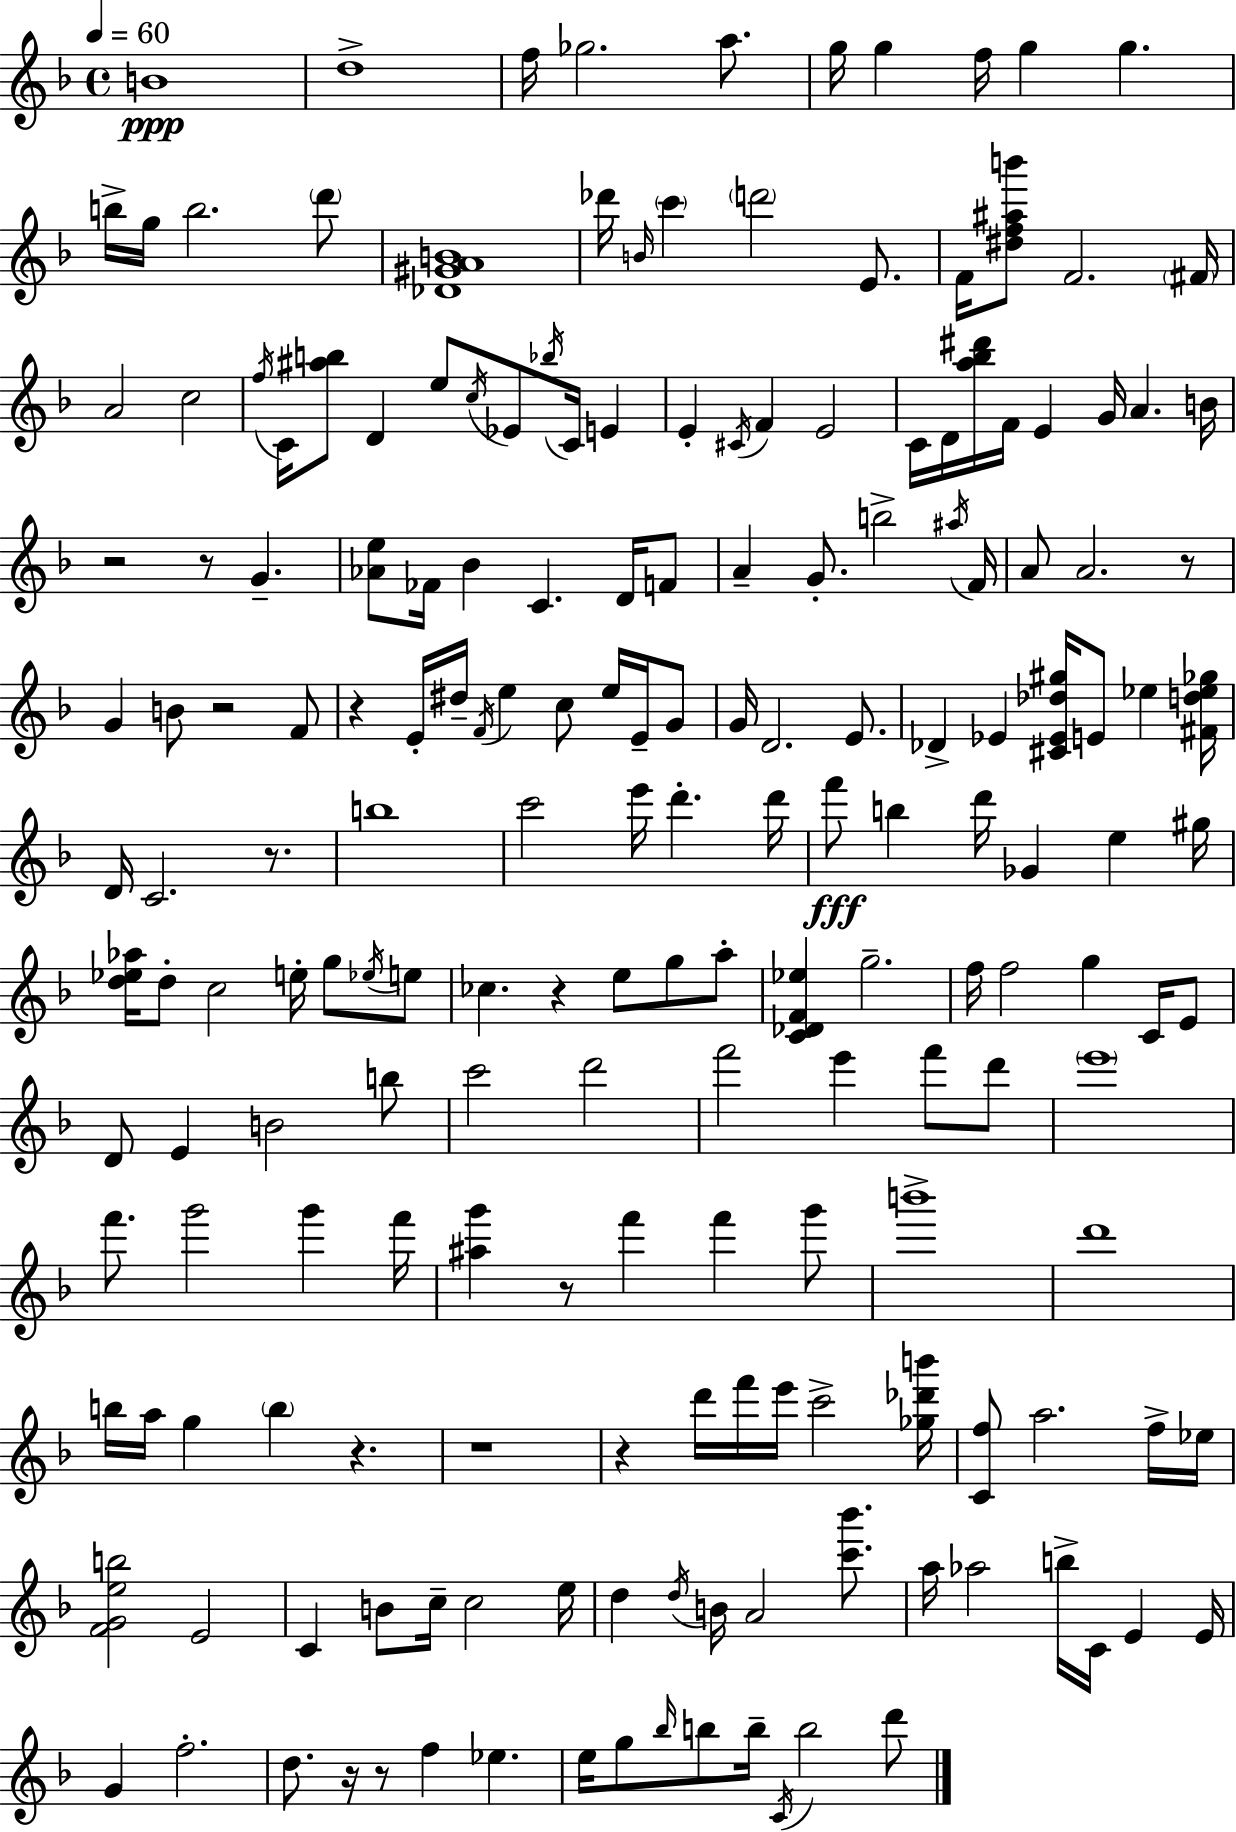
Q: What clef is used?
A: treble